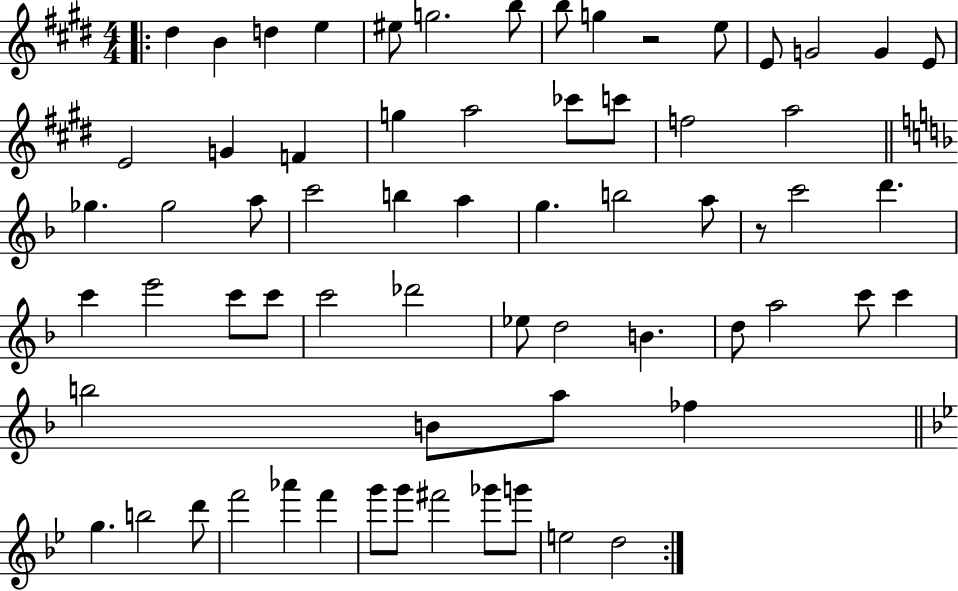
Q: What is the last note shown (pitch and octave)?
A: D5